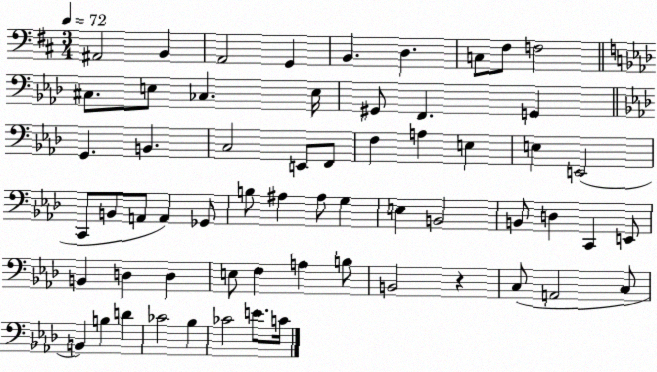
X:1
T:
M:3/4
L:1/8
Q:1/4=72
K:D clef=bass
^A,,4 B,,2 | A,,4 G,,2 | B,,3 D,3 | =C, F, =F,4 ||
K:Ab clef=bass
^C,3/2 =E, _C,3 =E,/2 | ^G,, F,,3 =G,,2 ||
K:Ab clef=bass
G,,3 =B,,3 | C,4 =E,, F,, | F,2 =A,2 =E,2 | =E,2 (=E,,4 |
C,, =B,, =A,, =A,,2) _G,, | =B, ^A,2 ^A, G,2 | =E,2 =B,,4 | =B,, =D,2 C,,2 =E,, |
=B,,2 =D,2 =D,2 | =E, F,2 =A,2 =B, | =B,,4 z2 | (C, =A,,4 C, |
=B,,2) =B,2 =D2 | _C4 B,2 | _C4 =E3/2 =C/2 |]